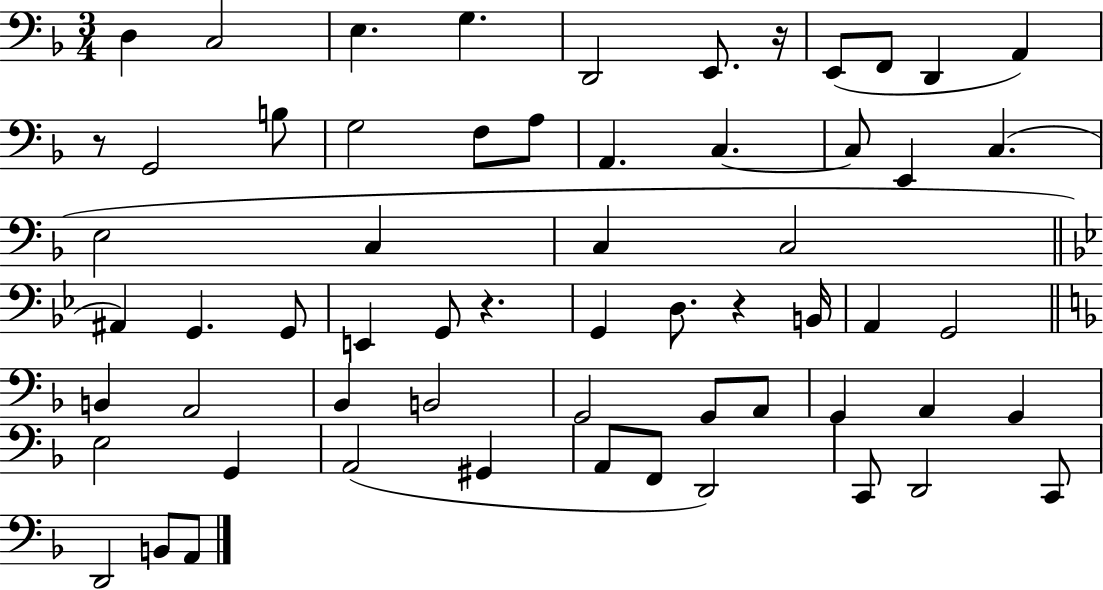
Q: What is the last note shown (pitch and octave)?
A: A2